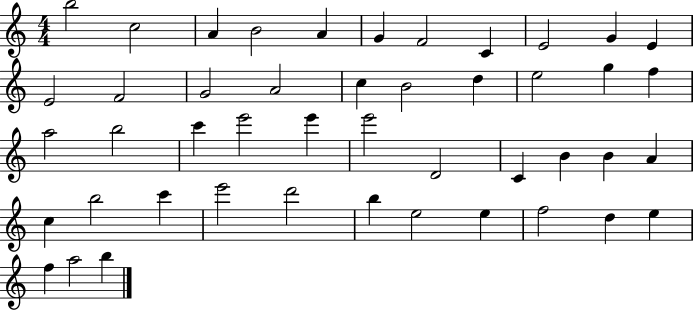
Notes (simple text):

B5/h C5/h A4/q B4/h A4/q G4/q F4/h C4/q E4/h G4/q E4/q E4/h F4/h G4/h A4/h C5/q B4/h D5/q E5/h G5/q F5/q A5/h B5/h C6/q E6/h E6/q E6/h D4/h C4/q B4/q B4/q A4/q C5/q B5/h C6/q E6/h D6/h B5/q E5/h E5/q F5/h D5/q E5/q F5/q A5/h B5/q